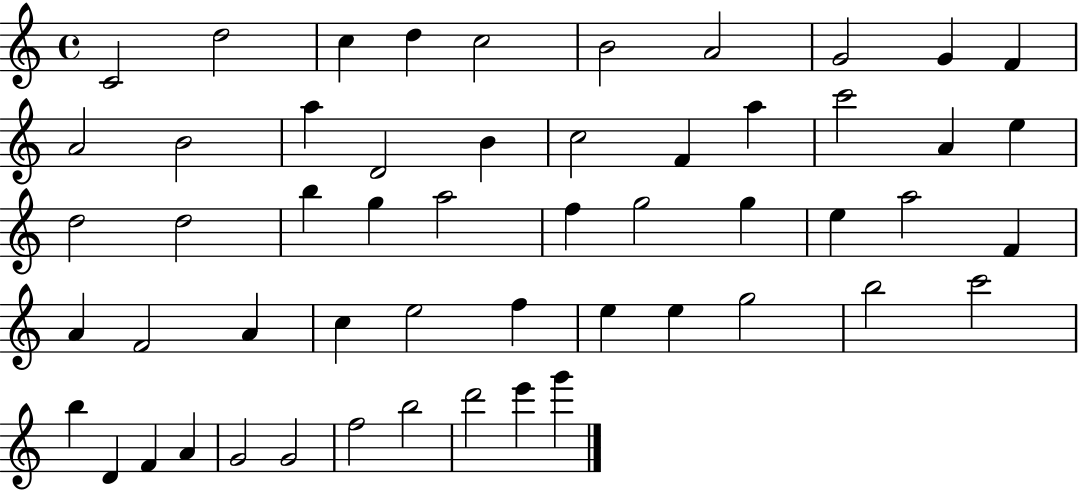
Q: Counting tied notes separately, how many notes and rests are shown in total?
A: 54